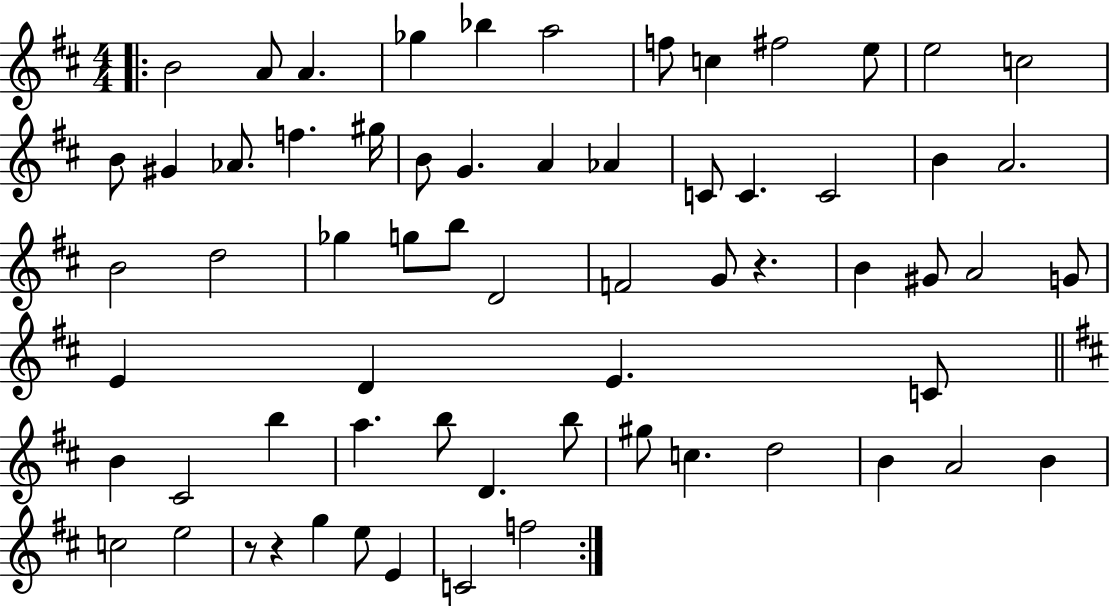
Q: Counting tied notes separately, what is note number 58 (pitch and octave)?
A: G5